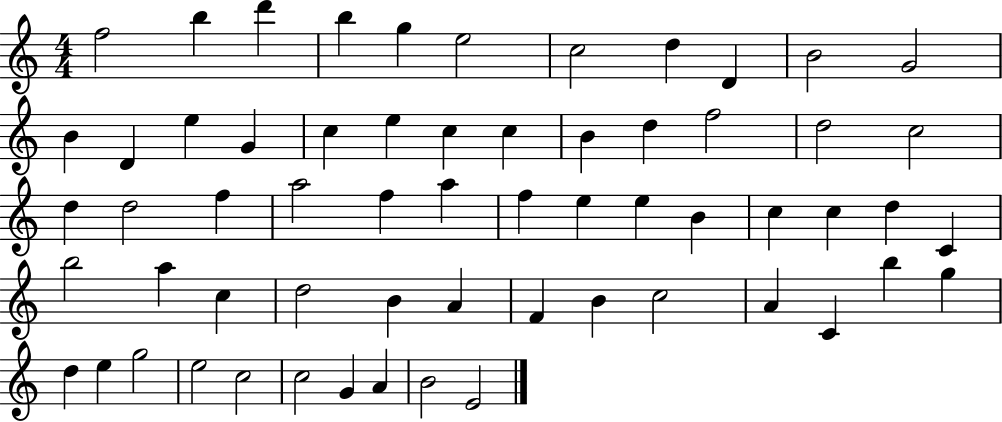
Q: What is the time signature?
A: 4/4